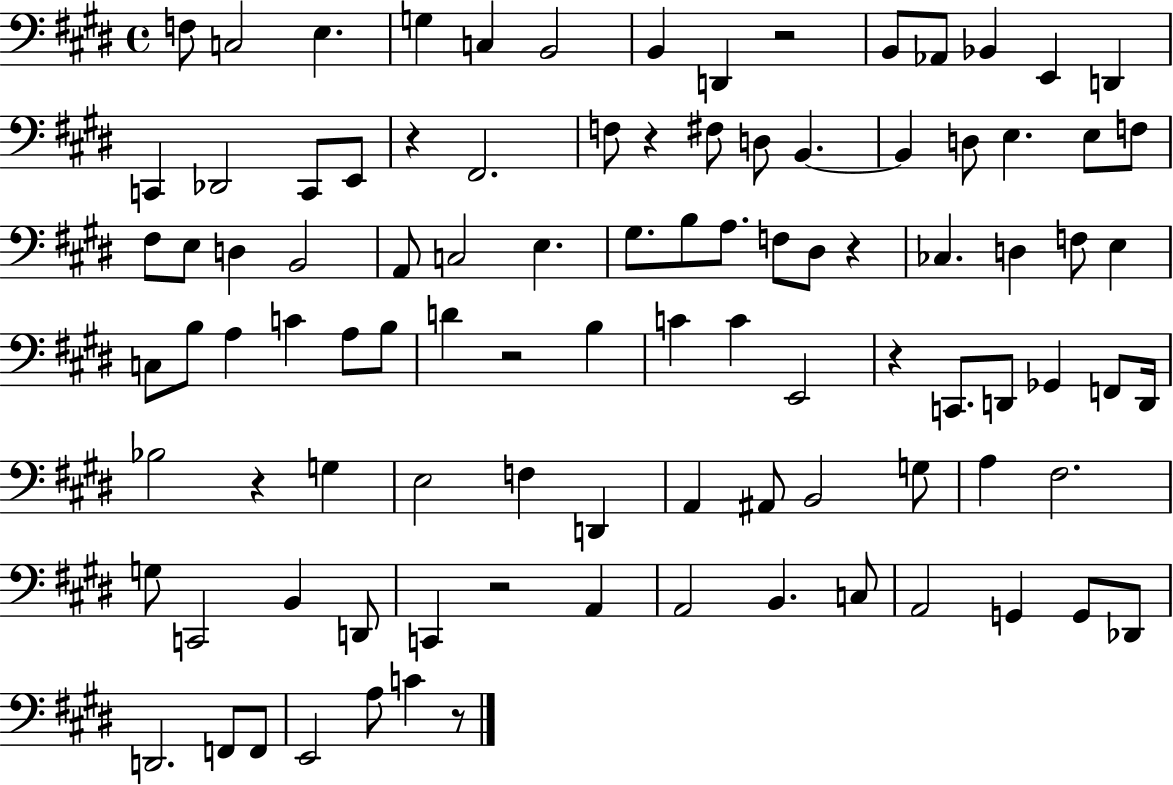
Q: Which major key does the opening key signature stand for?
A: E major